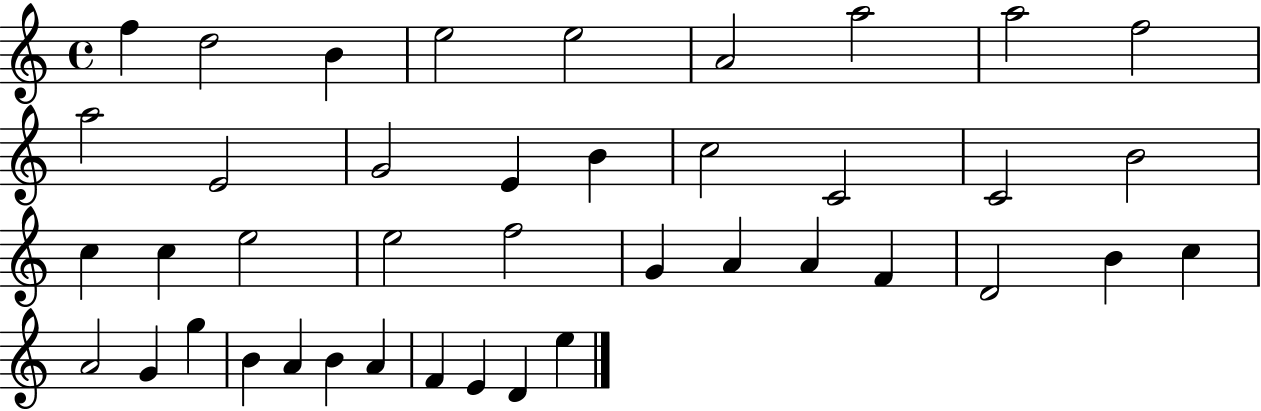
F5/q D5/h B4/q E5/h E5/h A4/h A5/h A5/h F5/h A5/h E4/h G4/h E4/q B4/q C5/h C4/h C4/h B4/h C5/q C5/q E5/h E5/h F5/h G4/q A4/q A4/q F4/q D4/h B4/q C5/q A4/h G4/q G5/q B4/q A4/q B4/q A4/q F4/q E4/q D4/q E5/q